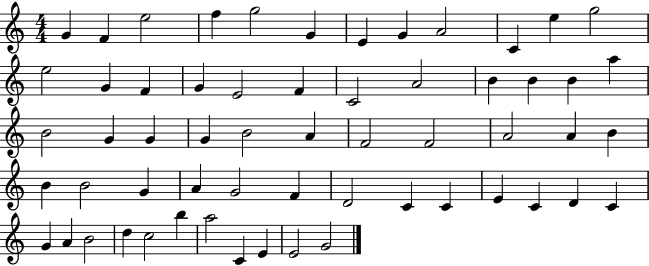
{
  \clef treble
  \numericTimeSignature
  \time 4/4
  \key c \major
  g'4 f'4 e''2 | f''4 g''2 g'4 | e'4 g'4 a'2 | c'4 e''4 g''2 | \break e''2 g'4 f'4 | g'4 e'2 f'4 | c'2 a'2 | b'4 b'4 b'4 a''4 | \break b'2 g'4 g'4 | g'4 b'2 a'4 | f'2 f'2 | a'2 a'4 b'4 | \break b'4 b'2 g'4 | a'4 g'2 f'4 | d'2 c'4 c'4 | e'4 c'4 d'4 c'4 | \break g'4 a'4 b'2 | d''4 c''2 b''4 | a''2 c'4 e'4 | e'2 g'2 | \break \bar "|."
}